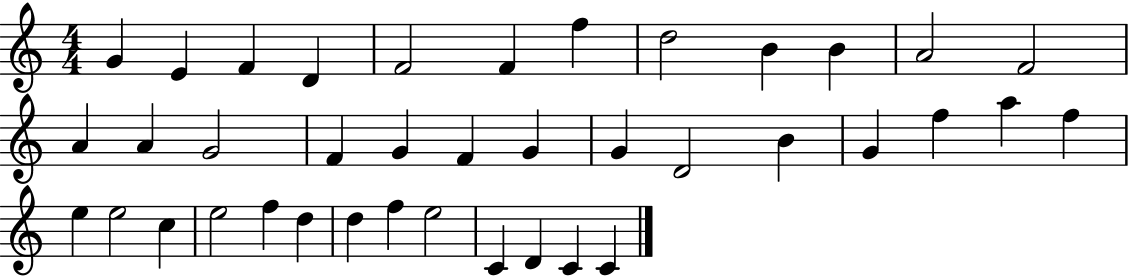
X:1
T:
M:4/4
L:1/8
K:C
G2 E2 F2 D2 | F4 F2 f2 | d4 B2 B2 | A4 F4 |
A2 A2 G4 | F2 G2 F2 G2 | G2 D4 B2 | G2 f2 a2 f2 |
e2 e4 c2 | e4 f2 d2 | d2 f2 e4 | C2 D2 C2 C2 |]